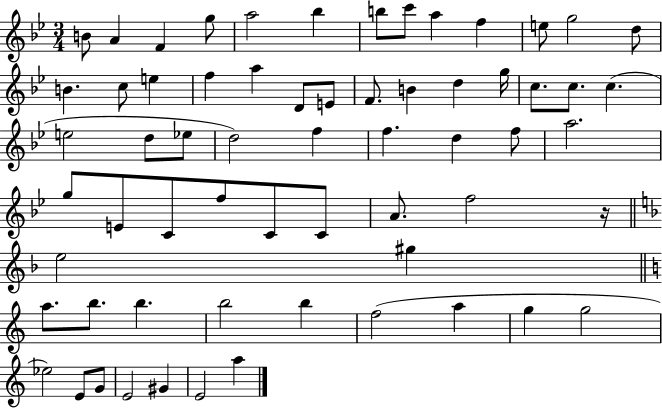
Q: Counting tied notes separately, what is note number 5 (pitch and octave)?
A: A5